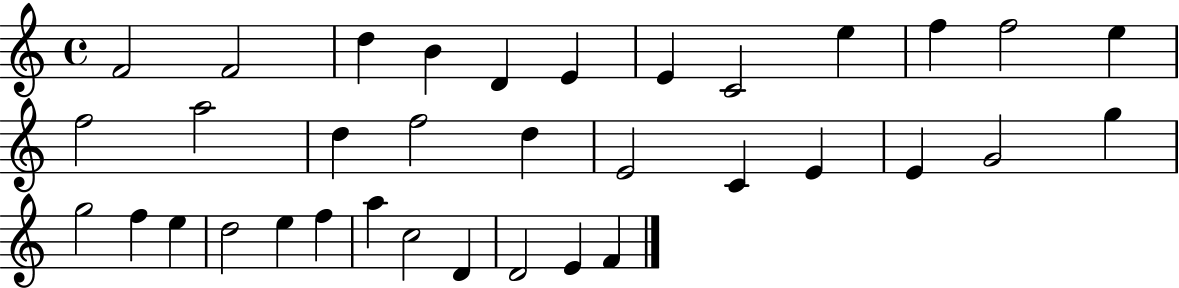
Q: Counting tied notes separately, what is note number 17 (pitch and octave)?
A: D5